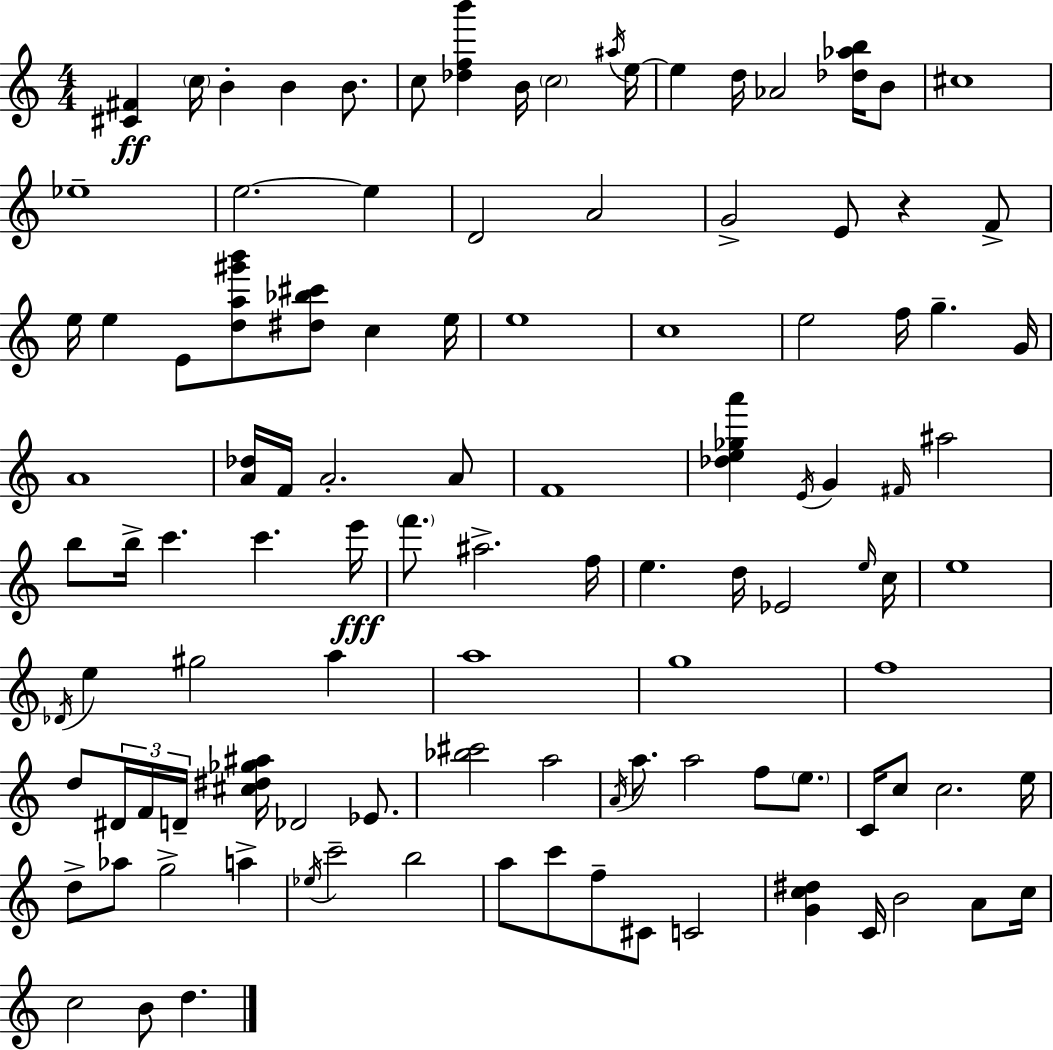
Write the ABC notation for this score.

X:1
T:
M:4/4
L:1/8
K:Am
!ff![^C^F]2 =c/2 .B2 B2 B3/2 | c [_dfb']2 B/2 c4 {/^a/2} e/2- | e2 d/2 _A4 [_d_ab]/2 B | ^c8 |
!tenuto!_e8 | e6- e2 | D4 A4 | !accent!G4 E z2 !accent!F |
e/2 e2 E [da^g'b'] [^d_b^c'] =c2 e/2 | e8 | c8 | e4 f/2 !tenuto!g3 G/2 |
A8 | [A_d]/2 F/2 .A6 A | F8 | [_de_ga']2 {/E/2} =G2 {^F/2} ^a4 |
b !accent!b/2 c'3 c'3 !fff!e'/2 | f'3/2 !accent!^a6 f/2 | e3 d/2 _E4 {=e/2} c/2 | e8 |
{/_D/2} e2 ^g4 a2 | a8 | g8 | f8 |
d (3^D/2 F/2 !tenuto!=D/2 [^c^d_g^a]/2 _D4 _E3/2 | [_b^c']4 a4 | {/A/2} a3/2 a4 f e3/2 | C/2 c c6 e/2 |
!accent!d _a !accent!g4 !accent!=a2 | {/_e/2} !tenuto!c'4 b4 | a c' !tenuto!f ^C =C4 | [Gc^d]2 C/2 B4 A c/2 |
c4 B d3 |]